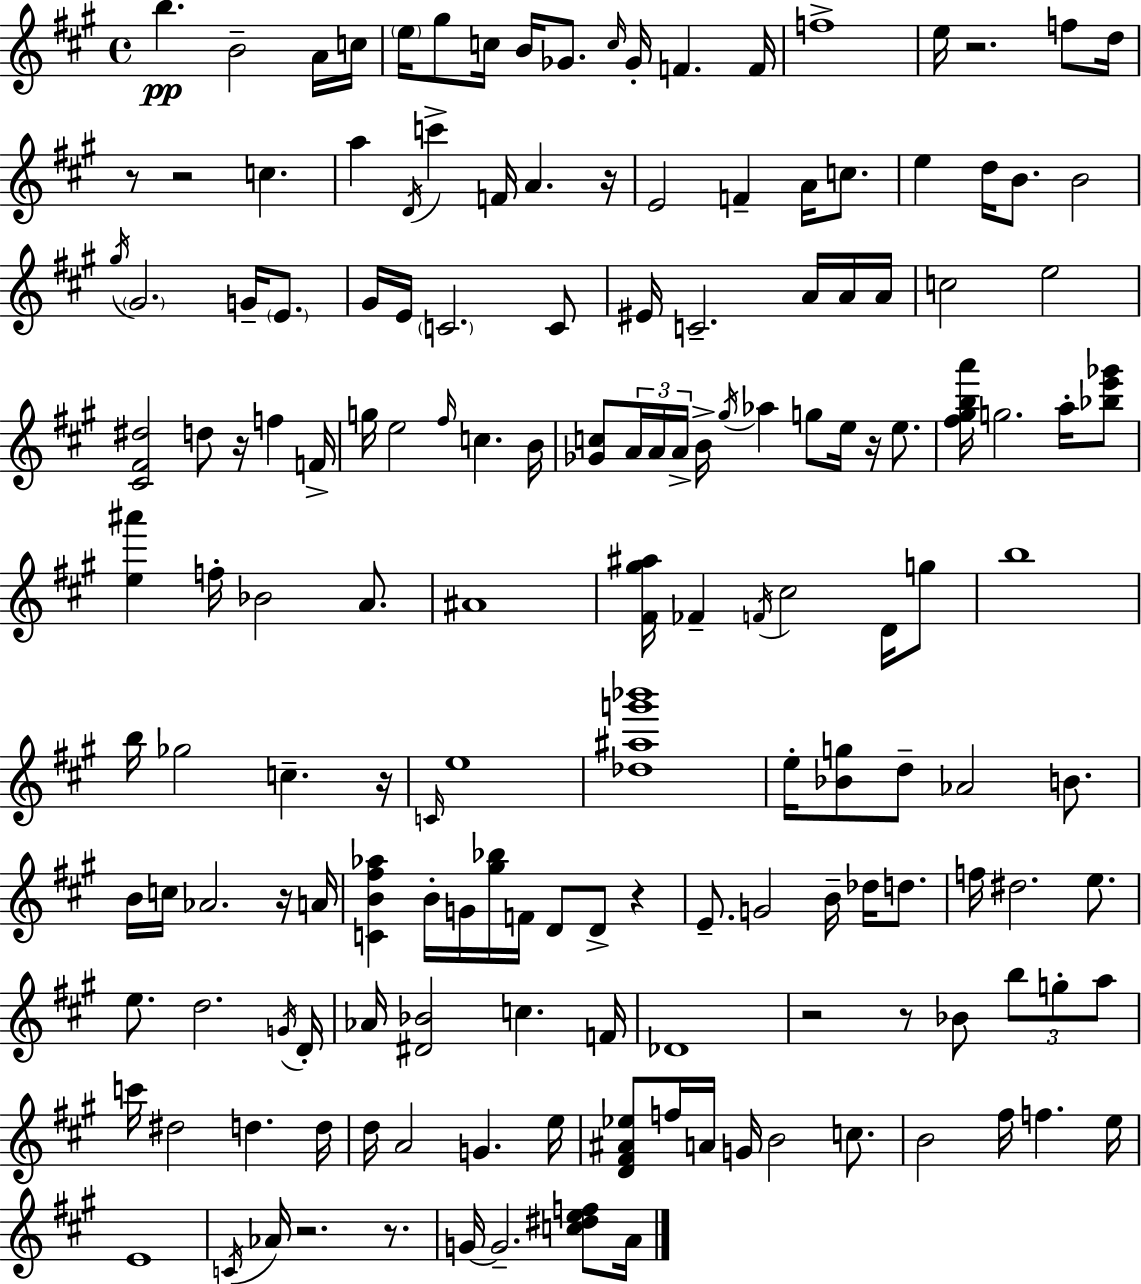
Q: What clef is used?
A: treble